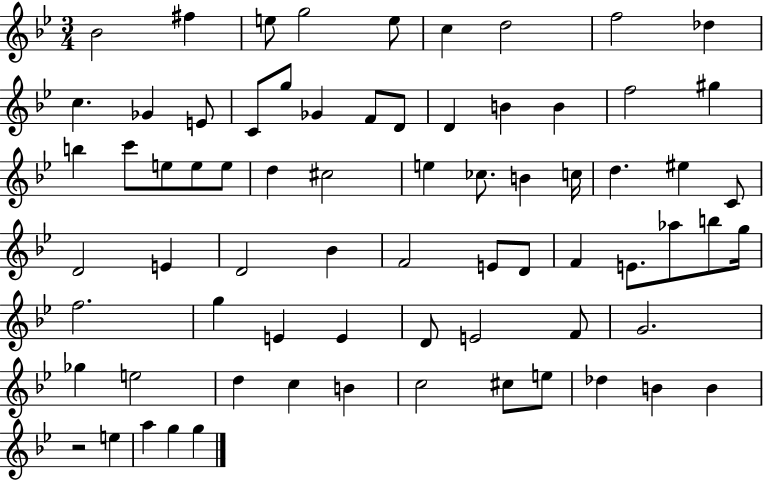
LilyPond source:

{
  \clef treble
  \numericTimeSignature
  \time 3/4
  \key bes \major
  bes'2 fis''4 | e''8 g''2 e''8 | c''4 d''2 | f''2 des''4 | \break c''4. ges'4 e'8 | c'8 g''8 ges'4 f'8 d'8 | d'4 b'4 b'4 | f''2 gis''4 | \break b''4 c'''8 e''8 e''8 e''8 | d''4 cis''2 | e''4 ces''8. b'4 c''16 | d''4. eis''4 c'8 | \break d'2 e'4 | d'2 bes'4 | f'2 e'8 d'8 | f'4 e'8. aes''8 b''8 g''16 | \break f''2. | g''4 e'4 e'4 | d'8 e'2 f'8 | g'2. | \break ges''4 e''2 | d''4 c''4 b'4 | c''2 cis''8 e''8 | des''4 b'4 b'4 | \break r2 e''4 | a''4 g''4 g''4 | \bar "|."
}